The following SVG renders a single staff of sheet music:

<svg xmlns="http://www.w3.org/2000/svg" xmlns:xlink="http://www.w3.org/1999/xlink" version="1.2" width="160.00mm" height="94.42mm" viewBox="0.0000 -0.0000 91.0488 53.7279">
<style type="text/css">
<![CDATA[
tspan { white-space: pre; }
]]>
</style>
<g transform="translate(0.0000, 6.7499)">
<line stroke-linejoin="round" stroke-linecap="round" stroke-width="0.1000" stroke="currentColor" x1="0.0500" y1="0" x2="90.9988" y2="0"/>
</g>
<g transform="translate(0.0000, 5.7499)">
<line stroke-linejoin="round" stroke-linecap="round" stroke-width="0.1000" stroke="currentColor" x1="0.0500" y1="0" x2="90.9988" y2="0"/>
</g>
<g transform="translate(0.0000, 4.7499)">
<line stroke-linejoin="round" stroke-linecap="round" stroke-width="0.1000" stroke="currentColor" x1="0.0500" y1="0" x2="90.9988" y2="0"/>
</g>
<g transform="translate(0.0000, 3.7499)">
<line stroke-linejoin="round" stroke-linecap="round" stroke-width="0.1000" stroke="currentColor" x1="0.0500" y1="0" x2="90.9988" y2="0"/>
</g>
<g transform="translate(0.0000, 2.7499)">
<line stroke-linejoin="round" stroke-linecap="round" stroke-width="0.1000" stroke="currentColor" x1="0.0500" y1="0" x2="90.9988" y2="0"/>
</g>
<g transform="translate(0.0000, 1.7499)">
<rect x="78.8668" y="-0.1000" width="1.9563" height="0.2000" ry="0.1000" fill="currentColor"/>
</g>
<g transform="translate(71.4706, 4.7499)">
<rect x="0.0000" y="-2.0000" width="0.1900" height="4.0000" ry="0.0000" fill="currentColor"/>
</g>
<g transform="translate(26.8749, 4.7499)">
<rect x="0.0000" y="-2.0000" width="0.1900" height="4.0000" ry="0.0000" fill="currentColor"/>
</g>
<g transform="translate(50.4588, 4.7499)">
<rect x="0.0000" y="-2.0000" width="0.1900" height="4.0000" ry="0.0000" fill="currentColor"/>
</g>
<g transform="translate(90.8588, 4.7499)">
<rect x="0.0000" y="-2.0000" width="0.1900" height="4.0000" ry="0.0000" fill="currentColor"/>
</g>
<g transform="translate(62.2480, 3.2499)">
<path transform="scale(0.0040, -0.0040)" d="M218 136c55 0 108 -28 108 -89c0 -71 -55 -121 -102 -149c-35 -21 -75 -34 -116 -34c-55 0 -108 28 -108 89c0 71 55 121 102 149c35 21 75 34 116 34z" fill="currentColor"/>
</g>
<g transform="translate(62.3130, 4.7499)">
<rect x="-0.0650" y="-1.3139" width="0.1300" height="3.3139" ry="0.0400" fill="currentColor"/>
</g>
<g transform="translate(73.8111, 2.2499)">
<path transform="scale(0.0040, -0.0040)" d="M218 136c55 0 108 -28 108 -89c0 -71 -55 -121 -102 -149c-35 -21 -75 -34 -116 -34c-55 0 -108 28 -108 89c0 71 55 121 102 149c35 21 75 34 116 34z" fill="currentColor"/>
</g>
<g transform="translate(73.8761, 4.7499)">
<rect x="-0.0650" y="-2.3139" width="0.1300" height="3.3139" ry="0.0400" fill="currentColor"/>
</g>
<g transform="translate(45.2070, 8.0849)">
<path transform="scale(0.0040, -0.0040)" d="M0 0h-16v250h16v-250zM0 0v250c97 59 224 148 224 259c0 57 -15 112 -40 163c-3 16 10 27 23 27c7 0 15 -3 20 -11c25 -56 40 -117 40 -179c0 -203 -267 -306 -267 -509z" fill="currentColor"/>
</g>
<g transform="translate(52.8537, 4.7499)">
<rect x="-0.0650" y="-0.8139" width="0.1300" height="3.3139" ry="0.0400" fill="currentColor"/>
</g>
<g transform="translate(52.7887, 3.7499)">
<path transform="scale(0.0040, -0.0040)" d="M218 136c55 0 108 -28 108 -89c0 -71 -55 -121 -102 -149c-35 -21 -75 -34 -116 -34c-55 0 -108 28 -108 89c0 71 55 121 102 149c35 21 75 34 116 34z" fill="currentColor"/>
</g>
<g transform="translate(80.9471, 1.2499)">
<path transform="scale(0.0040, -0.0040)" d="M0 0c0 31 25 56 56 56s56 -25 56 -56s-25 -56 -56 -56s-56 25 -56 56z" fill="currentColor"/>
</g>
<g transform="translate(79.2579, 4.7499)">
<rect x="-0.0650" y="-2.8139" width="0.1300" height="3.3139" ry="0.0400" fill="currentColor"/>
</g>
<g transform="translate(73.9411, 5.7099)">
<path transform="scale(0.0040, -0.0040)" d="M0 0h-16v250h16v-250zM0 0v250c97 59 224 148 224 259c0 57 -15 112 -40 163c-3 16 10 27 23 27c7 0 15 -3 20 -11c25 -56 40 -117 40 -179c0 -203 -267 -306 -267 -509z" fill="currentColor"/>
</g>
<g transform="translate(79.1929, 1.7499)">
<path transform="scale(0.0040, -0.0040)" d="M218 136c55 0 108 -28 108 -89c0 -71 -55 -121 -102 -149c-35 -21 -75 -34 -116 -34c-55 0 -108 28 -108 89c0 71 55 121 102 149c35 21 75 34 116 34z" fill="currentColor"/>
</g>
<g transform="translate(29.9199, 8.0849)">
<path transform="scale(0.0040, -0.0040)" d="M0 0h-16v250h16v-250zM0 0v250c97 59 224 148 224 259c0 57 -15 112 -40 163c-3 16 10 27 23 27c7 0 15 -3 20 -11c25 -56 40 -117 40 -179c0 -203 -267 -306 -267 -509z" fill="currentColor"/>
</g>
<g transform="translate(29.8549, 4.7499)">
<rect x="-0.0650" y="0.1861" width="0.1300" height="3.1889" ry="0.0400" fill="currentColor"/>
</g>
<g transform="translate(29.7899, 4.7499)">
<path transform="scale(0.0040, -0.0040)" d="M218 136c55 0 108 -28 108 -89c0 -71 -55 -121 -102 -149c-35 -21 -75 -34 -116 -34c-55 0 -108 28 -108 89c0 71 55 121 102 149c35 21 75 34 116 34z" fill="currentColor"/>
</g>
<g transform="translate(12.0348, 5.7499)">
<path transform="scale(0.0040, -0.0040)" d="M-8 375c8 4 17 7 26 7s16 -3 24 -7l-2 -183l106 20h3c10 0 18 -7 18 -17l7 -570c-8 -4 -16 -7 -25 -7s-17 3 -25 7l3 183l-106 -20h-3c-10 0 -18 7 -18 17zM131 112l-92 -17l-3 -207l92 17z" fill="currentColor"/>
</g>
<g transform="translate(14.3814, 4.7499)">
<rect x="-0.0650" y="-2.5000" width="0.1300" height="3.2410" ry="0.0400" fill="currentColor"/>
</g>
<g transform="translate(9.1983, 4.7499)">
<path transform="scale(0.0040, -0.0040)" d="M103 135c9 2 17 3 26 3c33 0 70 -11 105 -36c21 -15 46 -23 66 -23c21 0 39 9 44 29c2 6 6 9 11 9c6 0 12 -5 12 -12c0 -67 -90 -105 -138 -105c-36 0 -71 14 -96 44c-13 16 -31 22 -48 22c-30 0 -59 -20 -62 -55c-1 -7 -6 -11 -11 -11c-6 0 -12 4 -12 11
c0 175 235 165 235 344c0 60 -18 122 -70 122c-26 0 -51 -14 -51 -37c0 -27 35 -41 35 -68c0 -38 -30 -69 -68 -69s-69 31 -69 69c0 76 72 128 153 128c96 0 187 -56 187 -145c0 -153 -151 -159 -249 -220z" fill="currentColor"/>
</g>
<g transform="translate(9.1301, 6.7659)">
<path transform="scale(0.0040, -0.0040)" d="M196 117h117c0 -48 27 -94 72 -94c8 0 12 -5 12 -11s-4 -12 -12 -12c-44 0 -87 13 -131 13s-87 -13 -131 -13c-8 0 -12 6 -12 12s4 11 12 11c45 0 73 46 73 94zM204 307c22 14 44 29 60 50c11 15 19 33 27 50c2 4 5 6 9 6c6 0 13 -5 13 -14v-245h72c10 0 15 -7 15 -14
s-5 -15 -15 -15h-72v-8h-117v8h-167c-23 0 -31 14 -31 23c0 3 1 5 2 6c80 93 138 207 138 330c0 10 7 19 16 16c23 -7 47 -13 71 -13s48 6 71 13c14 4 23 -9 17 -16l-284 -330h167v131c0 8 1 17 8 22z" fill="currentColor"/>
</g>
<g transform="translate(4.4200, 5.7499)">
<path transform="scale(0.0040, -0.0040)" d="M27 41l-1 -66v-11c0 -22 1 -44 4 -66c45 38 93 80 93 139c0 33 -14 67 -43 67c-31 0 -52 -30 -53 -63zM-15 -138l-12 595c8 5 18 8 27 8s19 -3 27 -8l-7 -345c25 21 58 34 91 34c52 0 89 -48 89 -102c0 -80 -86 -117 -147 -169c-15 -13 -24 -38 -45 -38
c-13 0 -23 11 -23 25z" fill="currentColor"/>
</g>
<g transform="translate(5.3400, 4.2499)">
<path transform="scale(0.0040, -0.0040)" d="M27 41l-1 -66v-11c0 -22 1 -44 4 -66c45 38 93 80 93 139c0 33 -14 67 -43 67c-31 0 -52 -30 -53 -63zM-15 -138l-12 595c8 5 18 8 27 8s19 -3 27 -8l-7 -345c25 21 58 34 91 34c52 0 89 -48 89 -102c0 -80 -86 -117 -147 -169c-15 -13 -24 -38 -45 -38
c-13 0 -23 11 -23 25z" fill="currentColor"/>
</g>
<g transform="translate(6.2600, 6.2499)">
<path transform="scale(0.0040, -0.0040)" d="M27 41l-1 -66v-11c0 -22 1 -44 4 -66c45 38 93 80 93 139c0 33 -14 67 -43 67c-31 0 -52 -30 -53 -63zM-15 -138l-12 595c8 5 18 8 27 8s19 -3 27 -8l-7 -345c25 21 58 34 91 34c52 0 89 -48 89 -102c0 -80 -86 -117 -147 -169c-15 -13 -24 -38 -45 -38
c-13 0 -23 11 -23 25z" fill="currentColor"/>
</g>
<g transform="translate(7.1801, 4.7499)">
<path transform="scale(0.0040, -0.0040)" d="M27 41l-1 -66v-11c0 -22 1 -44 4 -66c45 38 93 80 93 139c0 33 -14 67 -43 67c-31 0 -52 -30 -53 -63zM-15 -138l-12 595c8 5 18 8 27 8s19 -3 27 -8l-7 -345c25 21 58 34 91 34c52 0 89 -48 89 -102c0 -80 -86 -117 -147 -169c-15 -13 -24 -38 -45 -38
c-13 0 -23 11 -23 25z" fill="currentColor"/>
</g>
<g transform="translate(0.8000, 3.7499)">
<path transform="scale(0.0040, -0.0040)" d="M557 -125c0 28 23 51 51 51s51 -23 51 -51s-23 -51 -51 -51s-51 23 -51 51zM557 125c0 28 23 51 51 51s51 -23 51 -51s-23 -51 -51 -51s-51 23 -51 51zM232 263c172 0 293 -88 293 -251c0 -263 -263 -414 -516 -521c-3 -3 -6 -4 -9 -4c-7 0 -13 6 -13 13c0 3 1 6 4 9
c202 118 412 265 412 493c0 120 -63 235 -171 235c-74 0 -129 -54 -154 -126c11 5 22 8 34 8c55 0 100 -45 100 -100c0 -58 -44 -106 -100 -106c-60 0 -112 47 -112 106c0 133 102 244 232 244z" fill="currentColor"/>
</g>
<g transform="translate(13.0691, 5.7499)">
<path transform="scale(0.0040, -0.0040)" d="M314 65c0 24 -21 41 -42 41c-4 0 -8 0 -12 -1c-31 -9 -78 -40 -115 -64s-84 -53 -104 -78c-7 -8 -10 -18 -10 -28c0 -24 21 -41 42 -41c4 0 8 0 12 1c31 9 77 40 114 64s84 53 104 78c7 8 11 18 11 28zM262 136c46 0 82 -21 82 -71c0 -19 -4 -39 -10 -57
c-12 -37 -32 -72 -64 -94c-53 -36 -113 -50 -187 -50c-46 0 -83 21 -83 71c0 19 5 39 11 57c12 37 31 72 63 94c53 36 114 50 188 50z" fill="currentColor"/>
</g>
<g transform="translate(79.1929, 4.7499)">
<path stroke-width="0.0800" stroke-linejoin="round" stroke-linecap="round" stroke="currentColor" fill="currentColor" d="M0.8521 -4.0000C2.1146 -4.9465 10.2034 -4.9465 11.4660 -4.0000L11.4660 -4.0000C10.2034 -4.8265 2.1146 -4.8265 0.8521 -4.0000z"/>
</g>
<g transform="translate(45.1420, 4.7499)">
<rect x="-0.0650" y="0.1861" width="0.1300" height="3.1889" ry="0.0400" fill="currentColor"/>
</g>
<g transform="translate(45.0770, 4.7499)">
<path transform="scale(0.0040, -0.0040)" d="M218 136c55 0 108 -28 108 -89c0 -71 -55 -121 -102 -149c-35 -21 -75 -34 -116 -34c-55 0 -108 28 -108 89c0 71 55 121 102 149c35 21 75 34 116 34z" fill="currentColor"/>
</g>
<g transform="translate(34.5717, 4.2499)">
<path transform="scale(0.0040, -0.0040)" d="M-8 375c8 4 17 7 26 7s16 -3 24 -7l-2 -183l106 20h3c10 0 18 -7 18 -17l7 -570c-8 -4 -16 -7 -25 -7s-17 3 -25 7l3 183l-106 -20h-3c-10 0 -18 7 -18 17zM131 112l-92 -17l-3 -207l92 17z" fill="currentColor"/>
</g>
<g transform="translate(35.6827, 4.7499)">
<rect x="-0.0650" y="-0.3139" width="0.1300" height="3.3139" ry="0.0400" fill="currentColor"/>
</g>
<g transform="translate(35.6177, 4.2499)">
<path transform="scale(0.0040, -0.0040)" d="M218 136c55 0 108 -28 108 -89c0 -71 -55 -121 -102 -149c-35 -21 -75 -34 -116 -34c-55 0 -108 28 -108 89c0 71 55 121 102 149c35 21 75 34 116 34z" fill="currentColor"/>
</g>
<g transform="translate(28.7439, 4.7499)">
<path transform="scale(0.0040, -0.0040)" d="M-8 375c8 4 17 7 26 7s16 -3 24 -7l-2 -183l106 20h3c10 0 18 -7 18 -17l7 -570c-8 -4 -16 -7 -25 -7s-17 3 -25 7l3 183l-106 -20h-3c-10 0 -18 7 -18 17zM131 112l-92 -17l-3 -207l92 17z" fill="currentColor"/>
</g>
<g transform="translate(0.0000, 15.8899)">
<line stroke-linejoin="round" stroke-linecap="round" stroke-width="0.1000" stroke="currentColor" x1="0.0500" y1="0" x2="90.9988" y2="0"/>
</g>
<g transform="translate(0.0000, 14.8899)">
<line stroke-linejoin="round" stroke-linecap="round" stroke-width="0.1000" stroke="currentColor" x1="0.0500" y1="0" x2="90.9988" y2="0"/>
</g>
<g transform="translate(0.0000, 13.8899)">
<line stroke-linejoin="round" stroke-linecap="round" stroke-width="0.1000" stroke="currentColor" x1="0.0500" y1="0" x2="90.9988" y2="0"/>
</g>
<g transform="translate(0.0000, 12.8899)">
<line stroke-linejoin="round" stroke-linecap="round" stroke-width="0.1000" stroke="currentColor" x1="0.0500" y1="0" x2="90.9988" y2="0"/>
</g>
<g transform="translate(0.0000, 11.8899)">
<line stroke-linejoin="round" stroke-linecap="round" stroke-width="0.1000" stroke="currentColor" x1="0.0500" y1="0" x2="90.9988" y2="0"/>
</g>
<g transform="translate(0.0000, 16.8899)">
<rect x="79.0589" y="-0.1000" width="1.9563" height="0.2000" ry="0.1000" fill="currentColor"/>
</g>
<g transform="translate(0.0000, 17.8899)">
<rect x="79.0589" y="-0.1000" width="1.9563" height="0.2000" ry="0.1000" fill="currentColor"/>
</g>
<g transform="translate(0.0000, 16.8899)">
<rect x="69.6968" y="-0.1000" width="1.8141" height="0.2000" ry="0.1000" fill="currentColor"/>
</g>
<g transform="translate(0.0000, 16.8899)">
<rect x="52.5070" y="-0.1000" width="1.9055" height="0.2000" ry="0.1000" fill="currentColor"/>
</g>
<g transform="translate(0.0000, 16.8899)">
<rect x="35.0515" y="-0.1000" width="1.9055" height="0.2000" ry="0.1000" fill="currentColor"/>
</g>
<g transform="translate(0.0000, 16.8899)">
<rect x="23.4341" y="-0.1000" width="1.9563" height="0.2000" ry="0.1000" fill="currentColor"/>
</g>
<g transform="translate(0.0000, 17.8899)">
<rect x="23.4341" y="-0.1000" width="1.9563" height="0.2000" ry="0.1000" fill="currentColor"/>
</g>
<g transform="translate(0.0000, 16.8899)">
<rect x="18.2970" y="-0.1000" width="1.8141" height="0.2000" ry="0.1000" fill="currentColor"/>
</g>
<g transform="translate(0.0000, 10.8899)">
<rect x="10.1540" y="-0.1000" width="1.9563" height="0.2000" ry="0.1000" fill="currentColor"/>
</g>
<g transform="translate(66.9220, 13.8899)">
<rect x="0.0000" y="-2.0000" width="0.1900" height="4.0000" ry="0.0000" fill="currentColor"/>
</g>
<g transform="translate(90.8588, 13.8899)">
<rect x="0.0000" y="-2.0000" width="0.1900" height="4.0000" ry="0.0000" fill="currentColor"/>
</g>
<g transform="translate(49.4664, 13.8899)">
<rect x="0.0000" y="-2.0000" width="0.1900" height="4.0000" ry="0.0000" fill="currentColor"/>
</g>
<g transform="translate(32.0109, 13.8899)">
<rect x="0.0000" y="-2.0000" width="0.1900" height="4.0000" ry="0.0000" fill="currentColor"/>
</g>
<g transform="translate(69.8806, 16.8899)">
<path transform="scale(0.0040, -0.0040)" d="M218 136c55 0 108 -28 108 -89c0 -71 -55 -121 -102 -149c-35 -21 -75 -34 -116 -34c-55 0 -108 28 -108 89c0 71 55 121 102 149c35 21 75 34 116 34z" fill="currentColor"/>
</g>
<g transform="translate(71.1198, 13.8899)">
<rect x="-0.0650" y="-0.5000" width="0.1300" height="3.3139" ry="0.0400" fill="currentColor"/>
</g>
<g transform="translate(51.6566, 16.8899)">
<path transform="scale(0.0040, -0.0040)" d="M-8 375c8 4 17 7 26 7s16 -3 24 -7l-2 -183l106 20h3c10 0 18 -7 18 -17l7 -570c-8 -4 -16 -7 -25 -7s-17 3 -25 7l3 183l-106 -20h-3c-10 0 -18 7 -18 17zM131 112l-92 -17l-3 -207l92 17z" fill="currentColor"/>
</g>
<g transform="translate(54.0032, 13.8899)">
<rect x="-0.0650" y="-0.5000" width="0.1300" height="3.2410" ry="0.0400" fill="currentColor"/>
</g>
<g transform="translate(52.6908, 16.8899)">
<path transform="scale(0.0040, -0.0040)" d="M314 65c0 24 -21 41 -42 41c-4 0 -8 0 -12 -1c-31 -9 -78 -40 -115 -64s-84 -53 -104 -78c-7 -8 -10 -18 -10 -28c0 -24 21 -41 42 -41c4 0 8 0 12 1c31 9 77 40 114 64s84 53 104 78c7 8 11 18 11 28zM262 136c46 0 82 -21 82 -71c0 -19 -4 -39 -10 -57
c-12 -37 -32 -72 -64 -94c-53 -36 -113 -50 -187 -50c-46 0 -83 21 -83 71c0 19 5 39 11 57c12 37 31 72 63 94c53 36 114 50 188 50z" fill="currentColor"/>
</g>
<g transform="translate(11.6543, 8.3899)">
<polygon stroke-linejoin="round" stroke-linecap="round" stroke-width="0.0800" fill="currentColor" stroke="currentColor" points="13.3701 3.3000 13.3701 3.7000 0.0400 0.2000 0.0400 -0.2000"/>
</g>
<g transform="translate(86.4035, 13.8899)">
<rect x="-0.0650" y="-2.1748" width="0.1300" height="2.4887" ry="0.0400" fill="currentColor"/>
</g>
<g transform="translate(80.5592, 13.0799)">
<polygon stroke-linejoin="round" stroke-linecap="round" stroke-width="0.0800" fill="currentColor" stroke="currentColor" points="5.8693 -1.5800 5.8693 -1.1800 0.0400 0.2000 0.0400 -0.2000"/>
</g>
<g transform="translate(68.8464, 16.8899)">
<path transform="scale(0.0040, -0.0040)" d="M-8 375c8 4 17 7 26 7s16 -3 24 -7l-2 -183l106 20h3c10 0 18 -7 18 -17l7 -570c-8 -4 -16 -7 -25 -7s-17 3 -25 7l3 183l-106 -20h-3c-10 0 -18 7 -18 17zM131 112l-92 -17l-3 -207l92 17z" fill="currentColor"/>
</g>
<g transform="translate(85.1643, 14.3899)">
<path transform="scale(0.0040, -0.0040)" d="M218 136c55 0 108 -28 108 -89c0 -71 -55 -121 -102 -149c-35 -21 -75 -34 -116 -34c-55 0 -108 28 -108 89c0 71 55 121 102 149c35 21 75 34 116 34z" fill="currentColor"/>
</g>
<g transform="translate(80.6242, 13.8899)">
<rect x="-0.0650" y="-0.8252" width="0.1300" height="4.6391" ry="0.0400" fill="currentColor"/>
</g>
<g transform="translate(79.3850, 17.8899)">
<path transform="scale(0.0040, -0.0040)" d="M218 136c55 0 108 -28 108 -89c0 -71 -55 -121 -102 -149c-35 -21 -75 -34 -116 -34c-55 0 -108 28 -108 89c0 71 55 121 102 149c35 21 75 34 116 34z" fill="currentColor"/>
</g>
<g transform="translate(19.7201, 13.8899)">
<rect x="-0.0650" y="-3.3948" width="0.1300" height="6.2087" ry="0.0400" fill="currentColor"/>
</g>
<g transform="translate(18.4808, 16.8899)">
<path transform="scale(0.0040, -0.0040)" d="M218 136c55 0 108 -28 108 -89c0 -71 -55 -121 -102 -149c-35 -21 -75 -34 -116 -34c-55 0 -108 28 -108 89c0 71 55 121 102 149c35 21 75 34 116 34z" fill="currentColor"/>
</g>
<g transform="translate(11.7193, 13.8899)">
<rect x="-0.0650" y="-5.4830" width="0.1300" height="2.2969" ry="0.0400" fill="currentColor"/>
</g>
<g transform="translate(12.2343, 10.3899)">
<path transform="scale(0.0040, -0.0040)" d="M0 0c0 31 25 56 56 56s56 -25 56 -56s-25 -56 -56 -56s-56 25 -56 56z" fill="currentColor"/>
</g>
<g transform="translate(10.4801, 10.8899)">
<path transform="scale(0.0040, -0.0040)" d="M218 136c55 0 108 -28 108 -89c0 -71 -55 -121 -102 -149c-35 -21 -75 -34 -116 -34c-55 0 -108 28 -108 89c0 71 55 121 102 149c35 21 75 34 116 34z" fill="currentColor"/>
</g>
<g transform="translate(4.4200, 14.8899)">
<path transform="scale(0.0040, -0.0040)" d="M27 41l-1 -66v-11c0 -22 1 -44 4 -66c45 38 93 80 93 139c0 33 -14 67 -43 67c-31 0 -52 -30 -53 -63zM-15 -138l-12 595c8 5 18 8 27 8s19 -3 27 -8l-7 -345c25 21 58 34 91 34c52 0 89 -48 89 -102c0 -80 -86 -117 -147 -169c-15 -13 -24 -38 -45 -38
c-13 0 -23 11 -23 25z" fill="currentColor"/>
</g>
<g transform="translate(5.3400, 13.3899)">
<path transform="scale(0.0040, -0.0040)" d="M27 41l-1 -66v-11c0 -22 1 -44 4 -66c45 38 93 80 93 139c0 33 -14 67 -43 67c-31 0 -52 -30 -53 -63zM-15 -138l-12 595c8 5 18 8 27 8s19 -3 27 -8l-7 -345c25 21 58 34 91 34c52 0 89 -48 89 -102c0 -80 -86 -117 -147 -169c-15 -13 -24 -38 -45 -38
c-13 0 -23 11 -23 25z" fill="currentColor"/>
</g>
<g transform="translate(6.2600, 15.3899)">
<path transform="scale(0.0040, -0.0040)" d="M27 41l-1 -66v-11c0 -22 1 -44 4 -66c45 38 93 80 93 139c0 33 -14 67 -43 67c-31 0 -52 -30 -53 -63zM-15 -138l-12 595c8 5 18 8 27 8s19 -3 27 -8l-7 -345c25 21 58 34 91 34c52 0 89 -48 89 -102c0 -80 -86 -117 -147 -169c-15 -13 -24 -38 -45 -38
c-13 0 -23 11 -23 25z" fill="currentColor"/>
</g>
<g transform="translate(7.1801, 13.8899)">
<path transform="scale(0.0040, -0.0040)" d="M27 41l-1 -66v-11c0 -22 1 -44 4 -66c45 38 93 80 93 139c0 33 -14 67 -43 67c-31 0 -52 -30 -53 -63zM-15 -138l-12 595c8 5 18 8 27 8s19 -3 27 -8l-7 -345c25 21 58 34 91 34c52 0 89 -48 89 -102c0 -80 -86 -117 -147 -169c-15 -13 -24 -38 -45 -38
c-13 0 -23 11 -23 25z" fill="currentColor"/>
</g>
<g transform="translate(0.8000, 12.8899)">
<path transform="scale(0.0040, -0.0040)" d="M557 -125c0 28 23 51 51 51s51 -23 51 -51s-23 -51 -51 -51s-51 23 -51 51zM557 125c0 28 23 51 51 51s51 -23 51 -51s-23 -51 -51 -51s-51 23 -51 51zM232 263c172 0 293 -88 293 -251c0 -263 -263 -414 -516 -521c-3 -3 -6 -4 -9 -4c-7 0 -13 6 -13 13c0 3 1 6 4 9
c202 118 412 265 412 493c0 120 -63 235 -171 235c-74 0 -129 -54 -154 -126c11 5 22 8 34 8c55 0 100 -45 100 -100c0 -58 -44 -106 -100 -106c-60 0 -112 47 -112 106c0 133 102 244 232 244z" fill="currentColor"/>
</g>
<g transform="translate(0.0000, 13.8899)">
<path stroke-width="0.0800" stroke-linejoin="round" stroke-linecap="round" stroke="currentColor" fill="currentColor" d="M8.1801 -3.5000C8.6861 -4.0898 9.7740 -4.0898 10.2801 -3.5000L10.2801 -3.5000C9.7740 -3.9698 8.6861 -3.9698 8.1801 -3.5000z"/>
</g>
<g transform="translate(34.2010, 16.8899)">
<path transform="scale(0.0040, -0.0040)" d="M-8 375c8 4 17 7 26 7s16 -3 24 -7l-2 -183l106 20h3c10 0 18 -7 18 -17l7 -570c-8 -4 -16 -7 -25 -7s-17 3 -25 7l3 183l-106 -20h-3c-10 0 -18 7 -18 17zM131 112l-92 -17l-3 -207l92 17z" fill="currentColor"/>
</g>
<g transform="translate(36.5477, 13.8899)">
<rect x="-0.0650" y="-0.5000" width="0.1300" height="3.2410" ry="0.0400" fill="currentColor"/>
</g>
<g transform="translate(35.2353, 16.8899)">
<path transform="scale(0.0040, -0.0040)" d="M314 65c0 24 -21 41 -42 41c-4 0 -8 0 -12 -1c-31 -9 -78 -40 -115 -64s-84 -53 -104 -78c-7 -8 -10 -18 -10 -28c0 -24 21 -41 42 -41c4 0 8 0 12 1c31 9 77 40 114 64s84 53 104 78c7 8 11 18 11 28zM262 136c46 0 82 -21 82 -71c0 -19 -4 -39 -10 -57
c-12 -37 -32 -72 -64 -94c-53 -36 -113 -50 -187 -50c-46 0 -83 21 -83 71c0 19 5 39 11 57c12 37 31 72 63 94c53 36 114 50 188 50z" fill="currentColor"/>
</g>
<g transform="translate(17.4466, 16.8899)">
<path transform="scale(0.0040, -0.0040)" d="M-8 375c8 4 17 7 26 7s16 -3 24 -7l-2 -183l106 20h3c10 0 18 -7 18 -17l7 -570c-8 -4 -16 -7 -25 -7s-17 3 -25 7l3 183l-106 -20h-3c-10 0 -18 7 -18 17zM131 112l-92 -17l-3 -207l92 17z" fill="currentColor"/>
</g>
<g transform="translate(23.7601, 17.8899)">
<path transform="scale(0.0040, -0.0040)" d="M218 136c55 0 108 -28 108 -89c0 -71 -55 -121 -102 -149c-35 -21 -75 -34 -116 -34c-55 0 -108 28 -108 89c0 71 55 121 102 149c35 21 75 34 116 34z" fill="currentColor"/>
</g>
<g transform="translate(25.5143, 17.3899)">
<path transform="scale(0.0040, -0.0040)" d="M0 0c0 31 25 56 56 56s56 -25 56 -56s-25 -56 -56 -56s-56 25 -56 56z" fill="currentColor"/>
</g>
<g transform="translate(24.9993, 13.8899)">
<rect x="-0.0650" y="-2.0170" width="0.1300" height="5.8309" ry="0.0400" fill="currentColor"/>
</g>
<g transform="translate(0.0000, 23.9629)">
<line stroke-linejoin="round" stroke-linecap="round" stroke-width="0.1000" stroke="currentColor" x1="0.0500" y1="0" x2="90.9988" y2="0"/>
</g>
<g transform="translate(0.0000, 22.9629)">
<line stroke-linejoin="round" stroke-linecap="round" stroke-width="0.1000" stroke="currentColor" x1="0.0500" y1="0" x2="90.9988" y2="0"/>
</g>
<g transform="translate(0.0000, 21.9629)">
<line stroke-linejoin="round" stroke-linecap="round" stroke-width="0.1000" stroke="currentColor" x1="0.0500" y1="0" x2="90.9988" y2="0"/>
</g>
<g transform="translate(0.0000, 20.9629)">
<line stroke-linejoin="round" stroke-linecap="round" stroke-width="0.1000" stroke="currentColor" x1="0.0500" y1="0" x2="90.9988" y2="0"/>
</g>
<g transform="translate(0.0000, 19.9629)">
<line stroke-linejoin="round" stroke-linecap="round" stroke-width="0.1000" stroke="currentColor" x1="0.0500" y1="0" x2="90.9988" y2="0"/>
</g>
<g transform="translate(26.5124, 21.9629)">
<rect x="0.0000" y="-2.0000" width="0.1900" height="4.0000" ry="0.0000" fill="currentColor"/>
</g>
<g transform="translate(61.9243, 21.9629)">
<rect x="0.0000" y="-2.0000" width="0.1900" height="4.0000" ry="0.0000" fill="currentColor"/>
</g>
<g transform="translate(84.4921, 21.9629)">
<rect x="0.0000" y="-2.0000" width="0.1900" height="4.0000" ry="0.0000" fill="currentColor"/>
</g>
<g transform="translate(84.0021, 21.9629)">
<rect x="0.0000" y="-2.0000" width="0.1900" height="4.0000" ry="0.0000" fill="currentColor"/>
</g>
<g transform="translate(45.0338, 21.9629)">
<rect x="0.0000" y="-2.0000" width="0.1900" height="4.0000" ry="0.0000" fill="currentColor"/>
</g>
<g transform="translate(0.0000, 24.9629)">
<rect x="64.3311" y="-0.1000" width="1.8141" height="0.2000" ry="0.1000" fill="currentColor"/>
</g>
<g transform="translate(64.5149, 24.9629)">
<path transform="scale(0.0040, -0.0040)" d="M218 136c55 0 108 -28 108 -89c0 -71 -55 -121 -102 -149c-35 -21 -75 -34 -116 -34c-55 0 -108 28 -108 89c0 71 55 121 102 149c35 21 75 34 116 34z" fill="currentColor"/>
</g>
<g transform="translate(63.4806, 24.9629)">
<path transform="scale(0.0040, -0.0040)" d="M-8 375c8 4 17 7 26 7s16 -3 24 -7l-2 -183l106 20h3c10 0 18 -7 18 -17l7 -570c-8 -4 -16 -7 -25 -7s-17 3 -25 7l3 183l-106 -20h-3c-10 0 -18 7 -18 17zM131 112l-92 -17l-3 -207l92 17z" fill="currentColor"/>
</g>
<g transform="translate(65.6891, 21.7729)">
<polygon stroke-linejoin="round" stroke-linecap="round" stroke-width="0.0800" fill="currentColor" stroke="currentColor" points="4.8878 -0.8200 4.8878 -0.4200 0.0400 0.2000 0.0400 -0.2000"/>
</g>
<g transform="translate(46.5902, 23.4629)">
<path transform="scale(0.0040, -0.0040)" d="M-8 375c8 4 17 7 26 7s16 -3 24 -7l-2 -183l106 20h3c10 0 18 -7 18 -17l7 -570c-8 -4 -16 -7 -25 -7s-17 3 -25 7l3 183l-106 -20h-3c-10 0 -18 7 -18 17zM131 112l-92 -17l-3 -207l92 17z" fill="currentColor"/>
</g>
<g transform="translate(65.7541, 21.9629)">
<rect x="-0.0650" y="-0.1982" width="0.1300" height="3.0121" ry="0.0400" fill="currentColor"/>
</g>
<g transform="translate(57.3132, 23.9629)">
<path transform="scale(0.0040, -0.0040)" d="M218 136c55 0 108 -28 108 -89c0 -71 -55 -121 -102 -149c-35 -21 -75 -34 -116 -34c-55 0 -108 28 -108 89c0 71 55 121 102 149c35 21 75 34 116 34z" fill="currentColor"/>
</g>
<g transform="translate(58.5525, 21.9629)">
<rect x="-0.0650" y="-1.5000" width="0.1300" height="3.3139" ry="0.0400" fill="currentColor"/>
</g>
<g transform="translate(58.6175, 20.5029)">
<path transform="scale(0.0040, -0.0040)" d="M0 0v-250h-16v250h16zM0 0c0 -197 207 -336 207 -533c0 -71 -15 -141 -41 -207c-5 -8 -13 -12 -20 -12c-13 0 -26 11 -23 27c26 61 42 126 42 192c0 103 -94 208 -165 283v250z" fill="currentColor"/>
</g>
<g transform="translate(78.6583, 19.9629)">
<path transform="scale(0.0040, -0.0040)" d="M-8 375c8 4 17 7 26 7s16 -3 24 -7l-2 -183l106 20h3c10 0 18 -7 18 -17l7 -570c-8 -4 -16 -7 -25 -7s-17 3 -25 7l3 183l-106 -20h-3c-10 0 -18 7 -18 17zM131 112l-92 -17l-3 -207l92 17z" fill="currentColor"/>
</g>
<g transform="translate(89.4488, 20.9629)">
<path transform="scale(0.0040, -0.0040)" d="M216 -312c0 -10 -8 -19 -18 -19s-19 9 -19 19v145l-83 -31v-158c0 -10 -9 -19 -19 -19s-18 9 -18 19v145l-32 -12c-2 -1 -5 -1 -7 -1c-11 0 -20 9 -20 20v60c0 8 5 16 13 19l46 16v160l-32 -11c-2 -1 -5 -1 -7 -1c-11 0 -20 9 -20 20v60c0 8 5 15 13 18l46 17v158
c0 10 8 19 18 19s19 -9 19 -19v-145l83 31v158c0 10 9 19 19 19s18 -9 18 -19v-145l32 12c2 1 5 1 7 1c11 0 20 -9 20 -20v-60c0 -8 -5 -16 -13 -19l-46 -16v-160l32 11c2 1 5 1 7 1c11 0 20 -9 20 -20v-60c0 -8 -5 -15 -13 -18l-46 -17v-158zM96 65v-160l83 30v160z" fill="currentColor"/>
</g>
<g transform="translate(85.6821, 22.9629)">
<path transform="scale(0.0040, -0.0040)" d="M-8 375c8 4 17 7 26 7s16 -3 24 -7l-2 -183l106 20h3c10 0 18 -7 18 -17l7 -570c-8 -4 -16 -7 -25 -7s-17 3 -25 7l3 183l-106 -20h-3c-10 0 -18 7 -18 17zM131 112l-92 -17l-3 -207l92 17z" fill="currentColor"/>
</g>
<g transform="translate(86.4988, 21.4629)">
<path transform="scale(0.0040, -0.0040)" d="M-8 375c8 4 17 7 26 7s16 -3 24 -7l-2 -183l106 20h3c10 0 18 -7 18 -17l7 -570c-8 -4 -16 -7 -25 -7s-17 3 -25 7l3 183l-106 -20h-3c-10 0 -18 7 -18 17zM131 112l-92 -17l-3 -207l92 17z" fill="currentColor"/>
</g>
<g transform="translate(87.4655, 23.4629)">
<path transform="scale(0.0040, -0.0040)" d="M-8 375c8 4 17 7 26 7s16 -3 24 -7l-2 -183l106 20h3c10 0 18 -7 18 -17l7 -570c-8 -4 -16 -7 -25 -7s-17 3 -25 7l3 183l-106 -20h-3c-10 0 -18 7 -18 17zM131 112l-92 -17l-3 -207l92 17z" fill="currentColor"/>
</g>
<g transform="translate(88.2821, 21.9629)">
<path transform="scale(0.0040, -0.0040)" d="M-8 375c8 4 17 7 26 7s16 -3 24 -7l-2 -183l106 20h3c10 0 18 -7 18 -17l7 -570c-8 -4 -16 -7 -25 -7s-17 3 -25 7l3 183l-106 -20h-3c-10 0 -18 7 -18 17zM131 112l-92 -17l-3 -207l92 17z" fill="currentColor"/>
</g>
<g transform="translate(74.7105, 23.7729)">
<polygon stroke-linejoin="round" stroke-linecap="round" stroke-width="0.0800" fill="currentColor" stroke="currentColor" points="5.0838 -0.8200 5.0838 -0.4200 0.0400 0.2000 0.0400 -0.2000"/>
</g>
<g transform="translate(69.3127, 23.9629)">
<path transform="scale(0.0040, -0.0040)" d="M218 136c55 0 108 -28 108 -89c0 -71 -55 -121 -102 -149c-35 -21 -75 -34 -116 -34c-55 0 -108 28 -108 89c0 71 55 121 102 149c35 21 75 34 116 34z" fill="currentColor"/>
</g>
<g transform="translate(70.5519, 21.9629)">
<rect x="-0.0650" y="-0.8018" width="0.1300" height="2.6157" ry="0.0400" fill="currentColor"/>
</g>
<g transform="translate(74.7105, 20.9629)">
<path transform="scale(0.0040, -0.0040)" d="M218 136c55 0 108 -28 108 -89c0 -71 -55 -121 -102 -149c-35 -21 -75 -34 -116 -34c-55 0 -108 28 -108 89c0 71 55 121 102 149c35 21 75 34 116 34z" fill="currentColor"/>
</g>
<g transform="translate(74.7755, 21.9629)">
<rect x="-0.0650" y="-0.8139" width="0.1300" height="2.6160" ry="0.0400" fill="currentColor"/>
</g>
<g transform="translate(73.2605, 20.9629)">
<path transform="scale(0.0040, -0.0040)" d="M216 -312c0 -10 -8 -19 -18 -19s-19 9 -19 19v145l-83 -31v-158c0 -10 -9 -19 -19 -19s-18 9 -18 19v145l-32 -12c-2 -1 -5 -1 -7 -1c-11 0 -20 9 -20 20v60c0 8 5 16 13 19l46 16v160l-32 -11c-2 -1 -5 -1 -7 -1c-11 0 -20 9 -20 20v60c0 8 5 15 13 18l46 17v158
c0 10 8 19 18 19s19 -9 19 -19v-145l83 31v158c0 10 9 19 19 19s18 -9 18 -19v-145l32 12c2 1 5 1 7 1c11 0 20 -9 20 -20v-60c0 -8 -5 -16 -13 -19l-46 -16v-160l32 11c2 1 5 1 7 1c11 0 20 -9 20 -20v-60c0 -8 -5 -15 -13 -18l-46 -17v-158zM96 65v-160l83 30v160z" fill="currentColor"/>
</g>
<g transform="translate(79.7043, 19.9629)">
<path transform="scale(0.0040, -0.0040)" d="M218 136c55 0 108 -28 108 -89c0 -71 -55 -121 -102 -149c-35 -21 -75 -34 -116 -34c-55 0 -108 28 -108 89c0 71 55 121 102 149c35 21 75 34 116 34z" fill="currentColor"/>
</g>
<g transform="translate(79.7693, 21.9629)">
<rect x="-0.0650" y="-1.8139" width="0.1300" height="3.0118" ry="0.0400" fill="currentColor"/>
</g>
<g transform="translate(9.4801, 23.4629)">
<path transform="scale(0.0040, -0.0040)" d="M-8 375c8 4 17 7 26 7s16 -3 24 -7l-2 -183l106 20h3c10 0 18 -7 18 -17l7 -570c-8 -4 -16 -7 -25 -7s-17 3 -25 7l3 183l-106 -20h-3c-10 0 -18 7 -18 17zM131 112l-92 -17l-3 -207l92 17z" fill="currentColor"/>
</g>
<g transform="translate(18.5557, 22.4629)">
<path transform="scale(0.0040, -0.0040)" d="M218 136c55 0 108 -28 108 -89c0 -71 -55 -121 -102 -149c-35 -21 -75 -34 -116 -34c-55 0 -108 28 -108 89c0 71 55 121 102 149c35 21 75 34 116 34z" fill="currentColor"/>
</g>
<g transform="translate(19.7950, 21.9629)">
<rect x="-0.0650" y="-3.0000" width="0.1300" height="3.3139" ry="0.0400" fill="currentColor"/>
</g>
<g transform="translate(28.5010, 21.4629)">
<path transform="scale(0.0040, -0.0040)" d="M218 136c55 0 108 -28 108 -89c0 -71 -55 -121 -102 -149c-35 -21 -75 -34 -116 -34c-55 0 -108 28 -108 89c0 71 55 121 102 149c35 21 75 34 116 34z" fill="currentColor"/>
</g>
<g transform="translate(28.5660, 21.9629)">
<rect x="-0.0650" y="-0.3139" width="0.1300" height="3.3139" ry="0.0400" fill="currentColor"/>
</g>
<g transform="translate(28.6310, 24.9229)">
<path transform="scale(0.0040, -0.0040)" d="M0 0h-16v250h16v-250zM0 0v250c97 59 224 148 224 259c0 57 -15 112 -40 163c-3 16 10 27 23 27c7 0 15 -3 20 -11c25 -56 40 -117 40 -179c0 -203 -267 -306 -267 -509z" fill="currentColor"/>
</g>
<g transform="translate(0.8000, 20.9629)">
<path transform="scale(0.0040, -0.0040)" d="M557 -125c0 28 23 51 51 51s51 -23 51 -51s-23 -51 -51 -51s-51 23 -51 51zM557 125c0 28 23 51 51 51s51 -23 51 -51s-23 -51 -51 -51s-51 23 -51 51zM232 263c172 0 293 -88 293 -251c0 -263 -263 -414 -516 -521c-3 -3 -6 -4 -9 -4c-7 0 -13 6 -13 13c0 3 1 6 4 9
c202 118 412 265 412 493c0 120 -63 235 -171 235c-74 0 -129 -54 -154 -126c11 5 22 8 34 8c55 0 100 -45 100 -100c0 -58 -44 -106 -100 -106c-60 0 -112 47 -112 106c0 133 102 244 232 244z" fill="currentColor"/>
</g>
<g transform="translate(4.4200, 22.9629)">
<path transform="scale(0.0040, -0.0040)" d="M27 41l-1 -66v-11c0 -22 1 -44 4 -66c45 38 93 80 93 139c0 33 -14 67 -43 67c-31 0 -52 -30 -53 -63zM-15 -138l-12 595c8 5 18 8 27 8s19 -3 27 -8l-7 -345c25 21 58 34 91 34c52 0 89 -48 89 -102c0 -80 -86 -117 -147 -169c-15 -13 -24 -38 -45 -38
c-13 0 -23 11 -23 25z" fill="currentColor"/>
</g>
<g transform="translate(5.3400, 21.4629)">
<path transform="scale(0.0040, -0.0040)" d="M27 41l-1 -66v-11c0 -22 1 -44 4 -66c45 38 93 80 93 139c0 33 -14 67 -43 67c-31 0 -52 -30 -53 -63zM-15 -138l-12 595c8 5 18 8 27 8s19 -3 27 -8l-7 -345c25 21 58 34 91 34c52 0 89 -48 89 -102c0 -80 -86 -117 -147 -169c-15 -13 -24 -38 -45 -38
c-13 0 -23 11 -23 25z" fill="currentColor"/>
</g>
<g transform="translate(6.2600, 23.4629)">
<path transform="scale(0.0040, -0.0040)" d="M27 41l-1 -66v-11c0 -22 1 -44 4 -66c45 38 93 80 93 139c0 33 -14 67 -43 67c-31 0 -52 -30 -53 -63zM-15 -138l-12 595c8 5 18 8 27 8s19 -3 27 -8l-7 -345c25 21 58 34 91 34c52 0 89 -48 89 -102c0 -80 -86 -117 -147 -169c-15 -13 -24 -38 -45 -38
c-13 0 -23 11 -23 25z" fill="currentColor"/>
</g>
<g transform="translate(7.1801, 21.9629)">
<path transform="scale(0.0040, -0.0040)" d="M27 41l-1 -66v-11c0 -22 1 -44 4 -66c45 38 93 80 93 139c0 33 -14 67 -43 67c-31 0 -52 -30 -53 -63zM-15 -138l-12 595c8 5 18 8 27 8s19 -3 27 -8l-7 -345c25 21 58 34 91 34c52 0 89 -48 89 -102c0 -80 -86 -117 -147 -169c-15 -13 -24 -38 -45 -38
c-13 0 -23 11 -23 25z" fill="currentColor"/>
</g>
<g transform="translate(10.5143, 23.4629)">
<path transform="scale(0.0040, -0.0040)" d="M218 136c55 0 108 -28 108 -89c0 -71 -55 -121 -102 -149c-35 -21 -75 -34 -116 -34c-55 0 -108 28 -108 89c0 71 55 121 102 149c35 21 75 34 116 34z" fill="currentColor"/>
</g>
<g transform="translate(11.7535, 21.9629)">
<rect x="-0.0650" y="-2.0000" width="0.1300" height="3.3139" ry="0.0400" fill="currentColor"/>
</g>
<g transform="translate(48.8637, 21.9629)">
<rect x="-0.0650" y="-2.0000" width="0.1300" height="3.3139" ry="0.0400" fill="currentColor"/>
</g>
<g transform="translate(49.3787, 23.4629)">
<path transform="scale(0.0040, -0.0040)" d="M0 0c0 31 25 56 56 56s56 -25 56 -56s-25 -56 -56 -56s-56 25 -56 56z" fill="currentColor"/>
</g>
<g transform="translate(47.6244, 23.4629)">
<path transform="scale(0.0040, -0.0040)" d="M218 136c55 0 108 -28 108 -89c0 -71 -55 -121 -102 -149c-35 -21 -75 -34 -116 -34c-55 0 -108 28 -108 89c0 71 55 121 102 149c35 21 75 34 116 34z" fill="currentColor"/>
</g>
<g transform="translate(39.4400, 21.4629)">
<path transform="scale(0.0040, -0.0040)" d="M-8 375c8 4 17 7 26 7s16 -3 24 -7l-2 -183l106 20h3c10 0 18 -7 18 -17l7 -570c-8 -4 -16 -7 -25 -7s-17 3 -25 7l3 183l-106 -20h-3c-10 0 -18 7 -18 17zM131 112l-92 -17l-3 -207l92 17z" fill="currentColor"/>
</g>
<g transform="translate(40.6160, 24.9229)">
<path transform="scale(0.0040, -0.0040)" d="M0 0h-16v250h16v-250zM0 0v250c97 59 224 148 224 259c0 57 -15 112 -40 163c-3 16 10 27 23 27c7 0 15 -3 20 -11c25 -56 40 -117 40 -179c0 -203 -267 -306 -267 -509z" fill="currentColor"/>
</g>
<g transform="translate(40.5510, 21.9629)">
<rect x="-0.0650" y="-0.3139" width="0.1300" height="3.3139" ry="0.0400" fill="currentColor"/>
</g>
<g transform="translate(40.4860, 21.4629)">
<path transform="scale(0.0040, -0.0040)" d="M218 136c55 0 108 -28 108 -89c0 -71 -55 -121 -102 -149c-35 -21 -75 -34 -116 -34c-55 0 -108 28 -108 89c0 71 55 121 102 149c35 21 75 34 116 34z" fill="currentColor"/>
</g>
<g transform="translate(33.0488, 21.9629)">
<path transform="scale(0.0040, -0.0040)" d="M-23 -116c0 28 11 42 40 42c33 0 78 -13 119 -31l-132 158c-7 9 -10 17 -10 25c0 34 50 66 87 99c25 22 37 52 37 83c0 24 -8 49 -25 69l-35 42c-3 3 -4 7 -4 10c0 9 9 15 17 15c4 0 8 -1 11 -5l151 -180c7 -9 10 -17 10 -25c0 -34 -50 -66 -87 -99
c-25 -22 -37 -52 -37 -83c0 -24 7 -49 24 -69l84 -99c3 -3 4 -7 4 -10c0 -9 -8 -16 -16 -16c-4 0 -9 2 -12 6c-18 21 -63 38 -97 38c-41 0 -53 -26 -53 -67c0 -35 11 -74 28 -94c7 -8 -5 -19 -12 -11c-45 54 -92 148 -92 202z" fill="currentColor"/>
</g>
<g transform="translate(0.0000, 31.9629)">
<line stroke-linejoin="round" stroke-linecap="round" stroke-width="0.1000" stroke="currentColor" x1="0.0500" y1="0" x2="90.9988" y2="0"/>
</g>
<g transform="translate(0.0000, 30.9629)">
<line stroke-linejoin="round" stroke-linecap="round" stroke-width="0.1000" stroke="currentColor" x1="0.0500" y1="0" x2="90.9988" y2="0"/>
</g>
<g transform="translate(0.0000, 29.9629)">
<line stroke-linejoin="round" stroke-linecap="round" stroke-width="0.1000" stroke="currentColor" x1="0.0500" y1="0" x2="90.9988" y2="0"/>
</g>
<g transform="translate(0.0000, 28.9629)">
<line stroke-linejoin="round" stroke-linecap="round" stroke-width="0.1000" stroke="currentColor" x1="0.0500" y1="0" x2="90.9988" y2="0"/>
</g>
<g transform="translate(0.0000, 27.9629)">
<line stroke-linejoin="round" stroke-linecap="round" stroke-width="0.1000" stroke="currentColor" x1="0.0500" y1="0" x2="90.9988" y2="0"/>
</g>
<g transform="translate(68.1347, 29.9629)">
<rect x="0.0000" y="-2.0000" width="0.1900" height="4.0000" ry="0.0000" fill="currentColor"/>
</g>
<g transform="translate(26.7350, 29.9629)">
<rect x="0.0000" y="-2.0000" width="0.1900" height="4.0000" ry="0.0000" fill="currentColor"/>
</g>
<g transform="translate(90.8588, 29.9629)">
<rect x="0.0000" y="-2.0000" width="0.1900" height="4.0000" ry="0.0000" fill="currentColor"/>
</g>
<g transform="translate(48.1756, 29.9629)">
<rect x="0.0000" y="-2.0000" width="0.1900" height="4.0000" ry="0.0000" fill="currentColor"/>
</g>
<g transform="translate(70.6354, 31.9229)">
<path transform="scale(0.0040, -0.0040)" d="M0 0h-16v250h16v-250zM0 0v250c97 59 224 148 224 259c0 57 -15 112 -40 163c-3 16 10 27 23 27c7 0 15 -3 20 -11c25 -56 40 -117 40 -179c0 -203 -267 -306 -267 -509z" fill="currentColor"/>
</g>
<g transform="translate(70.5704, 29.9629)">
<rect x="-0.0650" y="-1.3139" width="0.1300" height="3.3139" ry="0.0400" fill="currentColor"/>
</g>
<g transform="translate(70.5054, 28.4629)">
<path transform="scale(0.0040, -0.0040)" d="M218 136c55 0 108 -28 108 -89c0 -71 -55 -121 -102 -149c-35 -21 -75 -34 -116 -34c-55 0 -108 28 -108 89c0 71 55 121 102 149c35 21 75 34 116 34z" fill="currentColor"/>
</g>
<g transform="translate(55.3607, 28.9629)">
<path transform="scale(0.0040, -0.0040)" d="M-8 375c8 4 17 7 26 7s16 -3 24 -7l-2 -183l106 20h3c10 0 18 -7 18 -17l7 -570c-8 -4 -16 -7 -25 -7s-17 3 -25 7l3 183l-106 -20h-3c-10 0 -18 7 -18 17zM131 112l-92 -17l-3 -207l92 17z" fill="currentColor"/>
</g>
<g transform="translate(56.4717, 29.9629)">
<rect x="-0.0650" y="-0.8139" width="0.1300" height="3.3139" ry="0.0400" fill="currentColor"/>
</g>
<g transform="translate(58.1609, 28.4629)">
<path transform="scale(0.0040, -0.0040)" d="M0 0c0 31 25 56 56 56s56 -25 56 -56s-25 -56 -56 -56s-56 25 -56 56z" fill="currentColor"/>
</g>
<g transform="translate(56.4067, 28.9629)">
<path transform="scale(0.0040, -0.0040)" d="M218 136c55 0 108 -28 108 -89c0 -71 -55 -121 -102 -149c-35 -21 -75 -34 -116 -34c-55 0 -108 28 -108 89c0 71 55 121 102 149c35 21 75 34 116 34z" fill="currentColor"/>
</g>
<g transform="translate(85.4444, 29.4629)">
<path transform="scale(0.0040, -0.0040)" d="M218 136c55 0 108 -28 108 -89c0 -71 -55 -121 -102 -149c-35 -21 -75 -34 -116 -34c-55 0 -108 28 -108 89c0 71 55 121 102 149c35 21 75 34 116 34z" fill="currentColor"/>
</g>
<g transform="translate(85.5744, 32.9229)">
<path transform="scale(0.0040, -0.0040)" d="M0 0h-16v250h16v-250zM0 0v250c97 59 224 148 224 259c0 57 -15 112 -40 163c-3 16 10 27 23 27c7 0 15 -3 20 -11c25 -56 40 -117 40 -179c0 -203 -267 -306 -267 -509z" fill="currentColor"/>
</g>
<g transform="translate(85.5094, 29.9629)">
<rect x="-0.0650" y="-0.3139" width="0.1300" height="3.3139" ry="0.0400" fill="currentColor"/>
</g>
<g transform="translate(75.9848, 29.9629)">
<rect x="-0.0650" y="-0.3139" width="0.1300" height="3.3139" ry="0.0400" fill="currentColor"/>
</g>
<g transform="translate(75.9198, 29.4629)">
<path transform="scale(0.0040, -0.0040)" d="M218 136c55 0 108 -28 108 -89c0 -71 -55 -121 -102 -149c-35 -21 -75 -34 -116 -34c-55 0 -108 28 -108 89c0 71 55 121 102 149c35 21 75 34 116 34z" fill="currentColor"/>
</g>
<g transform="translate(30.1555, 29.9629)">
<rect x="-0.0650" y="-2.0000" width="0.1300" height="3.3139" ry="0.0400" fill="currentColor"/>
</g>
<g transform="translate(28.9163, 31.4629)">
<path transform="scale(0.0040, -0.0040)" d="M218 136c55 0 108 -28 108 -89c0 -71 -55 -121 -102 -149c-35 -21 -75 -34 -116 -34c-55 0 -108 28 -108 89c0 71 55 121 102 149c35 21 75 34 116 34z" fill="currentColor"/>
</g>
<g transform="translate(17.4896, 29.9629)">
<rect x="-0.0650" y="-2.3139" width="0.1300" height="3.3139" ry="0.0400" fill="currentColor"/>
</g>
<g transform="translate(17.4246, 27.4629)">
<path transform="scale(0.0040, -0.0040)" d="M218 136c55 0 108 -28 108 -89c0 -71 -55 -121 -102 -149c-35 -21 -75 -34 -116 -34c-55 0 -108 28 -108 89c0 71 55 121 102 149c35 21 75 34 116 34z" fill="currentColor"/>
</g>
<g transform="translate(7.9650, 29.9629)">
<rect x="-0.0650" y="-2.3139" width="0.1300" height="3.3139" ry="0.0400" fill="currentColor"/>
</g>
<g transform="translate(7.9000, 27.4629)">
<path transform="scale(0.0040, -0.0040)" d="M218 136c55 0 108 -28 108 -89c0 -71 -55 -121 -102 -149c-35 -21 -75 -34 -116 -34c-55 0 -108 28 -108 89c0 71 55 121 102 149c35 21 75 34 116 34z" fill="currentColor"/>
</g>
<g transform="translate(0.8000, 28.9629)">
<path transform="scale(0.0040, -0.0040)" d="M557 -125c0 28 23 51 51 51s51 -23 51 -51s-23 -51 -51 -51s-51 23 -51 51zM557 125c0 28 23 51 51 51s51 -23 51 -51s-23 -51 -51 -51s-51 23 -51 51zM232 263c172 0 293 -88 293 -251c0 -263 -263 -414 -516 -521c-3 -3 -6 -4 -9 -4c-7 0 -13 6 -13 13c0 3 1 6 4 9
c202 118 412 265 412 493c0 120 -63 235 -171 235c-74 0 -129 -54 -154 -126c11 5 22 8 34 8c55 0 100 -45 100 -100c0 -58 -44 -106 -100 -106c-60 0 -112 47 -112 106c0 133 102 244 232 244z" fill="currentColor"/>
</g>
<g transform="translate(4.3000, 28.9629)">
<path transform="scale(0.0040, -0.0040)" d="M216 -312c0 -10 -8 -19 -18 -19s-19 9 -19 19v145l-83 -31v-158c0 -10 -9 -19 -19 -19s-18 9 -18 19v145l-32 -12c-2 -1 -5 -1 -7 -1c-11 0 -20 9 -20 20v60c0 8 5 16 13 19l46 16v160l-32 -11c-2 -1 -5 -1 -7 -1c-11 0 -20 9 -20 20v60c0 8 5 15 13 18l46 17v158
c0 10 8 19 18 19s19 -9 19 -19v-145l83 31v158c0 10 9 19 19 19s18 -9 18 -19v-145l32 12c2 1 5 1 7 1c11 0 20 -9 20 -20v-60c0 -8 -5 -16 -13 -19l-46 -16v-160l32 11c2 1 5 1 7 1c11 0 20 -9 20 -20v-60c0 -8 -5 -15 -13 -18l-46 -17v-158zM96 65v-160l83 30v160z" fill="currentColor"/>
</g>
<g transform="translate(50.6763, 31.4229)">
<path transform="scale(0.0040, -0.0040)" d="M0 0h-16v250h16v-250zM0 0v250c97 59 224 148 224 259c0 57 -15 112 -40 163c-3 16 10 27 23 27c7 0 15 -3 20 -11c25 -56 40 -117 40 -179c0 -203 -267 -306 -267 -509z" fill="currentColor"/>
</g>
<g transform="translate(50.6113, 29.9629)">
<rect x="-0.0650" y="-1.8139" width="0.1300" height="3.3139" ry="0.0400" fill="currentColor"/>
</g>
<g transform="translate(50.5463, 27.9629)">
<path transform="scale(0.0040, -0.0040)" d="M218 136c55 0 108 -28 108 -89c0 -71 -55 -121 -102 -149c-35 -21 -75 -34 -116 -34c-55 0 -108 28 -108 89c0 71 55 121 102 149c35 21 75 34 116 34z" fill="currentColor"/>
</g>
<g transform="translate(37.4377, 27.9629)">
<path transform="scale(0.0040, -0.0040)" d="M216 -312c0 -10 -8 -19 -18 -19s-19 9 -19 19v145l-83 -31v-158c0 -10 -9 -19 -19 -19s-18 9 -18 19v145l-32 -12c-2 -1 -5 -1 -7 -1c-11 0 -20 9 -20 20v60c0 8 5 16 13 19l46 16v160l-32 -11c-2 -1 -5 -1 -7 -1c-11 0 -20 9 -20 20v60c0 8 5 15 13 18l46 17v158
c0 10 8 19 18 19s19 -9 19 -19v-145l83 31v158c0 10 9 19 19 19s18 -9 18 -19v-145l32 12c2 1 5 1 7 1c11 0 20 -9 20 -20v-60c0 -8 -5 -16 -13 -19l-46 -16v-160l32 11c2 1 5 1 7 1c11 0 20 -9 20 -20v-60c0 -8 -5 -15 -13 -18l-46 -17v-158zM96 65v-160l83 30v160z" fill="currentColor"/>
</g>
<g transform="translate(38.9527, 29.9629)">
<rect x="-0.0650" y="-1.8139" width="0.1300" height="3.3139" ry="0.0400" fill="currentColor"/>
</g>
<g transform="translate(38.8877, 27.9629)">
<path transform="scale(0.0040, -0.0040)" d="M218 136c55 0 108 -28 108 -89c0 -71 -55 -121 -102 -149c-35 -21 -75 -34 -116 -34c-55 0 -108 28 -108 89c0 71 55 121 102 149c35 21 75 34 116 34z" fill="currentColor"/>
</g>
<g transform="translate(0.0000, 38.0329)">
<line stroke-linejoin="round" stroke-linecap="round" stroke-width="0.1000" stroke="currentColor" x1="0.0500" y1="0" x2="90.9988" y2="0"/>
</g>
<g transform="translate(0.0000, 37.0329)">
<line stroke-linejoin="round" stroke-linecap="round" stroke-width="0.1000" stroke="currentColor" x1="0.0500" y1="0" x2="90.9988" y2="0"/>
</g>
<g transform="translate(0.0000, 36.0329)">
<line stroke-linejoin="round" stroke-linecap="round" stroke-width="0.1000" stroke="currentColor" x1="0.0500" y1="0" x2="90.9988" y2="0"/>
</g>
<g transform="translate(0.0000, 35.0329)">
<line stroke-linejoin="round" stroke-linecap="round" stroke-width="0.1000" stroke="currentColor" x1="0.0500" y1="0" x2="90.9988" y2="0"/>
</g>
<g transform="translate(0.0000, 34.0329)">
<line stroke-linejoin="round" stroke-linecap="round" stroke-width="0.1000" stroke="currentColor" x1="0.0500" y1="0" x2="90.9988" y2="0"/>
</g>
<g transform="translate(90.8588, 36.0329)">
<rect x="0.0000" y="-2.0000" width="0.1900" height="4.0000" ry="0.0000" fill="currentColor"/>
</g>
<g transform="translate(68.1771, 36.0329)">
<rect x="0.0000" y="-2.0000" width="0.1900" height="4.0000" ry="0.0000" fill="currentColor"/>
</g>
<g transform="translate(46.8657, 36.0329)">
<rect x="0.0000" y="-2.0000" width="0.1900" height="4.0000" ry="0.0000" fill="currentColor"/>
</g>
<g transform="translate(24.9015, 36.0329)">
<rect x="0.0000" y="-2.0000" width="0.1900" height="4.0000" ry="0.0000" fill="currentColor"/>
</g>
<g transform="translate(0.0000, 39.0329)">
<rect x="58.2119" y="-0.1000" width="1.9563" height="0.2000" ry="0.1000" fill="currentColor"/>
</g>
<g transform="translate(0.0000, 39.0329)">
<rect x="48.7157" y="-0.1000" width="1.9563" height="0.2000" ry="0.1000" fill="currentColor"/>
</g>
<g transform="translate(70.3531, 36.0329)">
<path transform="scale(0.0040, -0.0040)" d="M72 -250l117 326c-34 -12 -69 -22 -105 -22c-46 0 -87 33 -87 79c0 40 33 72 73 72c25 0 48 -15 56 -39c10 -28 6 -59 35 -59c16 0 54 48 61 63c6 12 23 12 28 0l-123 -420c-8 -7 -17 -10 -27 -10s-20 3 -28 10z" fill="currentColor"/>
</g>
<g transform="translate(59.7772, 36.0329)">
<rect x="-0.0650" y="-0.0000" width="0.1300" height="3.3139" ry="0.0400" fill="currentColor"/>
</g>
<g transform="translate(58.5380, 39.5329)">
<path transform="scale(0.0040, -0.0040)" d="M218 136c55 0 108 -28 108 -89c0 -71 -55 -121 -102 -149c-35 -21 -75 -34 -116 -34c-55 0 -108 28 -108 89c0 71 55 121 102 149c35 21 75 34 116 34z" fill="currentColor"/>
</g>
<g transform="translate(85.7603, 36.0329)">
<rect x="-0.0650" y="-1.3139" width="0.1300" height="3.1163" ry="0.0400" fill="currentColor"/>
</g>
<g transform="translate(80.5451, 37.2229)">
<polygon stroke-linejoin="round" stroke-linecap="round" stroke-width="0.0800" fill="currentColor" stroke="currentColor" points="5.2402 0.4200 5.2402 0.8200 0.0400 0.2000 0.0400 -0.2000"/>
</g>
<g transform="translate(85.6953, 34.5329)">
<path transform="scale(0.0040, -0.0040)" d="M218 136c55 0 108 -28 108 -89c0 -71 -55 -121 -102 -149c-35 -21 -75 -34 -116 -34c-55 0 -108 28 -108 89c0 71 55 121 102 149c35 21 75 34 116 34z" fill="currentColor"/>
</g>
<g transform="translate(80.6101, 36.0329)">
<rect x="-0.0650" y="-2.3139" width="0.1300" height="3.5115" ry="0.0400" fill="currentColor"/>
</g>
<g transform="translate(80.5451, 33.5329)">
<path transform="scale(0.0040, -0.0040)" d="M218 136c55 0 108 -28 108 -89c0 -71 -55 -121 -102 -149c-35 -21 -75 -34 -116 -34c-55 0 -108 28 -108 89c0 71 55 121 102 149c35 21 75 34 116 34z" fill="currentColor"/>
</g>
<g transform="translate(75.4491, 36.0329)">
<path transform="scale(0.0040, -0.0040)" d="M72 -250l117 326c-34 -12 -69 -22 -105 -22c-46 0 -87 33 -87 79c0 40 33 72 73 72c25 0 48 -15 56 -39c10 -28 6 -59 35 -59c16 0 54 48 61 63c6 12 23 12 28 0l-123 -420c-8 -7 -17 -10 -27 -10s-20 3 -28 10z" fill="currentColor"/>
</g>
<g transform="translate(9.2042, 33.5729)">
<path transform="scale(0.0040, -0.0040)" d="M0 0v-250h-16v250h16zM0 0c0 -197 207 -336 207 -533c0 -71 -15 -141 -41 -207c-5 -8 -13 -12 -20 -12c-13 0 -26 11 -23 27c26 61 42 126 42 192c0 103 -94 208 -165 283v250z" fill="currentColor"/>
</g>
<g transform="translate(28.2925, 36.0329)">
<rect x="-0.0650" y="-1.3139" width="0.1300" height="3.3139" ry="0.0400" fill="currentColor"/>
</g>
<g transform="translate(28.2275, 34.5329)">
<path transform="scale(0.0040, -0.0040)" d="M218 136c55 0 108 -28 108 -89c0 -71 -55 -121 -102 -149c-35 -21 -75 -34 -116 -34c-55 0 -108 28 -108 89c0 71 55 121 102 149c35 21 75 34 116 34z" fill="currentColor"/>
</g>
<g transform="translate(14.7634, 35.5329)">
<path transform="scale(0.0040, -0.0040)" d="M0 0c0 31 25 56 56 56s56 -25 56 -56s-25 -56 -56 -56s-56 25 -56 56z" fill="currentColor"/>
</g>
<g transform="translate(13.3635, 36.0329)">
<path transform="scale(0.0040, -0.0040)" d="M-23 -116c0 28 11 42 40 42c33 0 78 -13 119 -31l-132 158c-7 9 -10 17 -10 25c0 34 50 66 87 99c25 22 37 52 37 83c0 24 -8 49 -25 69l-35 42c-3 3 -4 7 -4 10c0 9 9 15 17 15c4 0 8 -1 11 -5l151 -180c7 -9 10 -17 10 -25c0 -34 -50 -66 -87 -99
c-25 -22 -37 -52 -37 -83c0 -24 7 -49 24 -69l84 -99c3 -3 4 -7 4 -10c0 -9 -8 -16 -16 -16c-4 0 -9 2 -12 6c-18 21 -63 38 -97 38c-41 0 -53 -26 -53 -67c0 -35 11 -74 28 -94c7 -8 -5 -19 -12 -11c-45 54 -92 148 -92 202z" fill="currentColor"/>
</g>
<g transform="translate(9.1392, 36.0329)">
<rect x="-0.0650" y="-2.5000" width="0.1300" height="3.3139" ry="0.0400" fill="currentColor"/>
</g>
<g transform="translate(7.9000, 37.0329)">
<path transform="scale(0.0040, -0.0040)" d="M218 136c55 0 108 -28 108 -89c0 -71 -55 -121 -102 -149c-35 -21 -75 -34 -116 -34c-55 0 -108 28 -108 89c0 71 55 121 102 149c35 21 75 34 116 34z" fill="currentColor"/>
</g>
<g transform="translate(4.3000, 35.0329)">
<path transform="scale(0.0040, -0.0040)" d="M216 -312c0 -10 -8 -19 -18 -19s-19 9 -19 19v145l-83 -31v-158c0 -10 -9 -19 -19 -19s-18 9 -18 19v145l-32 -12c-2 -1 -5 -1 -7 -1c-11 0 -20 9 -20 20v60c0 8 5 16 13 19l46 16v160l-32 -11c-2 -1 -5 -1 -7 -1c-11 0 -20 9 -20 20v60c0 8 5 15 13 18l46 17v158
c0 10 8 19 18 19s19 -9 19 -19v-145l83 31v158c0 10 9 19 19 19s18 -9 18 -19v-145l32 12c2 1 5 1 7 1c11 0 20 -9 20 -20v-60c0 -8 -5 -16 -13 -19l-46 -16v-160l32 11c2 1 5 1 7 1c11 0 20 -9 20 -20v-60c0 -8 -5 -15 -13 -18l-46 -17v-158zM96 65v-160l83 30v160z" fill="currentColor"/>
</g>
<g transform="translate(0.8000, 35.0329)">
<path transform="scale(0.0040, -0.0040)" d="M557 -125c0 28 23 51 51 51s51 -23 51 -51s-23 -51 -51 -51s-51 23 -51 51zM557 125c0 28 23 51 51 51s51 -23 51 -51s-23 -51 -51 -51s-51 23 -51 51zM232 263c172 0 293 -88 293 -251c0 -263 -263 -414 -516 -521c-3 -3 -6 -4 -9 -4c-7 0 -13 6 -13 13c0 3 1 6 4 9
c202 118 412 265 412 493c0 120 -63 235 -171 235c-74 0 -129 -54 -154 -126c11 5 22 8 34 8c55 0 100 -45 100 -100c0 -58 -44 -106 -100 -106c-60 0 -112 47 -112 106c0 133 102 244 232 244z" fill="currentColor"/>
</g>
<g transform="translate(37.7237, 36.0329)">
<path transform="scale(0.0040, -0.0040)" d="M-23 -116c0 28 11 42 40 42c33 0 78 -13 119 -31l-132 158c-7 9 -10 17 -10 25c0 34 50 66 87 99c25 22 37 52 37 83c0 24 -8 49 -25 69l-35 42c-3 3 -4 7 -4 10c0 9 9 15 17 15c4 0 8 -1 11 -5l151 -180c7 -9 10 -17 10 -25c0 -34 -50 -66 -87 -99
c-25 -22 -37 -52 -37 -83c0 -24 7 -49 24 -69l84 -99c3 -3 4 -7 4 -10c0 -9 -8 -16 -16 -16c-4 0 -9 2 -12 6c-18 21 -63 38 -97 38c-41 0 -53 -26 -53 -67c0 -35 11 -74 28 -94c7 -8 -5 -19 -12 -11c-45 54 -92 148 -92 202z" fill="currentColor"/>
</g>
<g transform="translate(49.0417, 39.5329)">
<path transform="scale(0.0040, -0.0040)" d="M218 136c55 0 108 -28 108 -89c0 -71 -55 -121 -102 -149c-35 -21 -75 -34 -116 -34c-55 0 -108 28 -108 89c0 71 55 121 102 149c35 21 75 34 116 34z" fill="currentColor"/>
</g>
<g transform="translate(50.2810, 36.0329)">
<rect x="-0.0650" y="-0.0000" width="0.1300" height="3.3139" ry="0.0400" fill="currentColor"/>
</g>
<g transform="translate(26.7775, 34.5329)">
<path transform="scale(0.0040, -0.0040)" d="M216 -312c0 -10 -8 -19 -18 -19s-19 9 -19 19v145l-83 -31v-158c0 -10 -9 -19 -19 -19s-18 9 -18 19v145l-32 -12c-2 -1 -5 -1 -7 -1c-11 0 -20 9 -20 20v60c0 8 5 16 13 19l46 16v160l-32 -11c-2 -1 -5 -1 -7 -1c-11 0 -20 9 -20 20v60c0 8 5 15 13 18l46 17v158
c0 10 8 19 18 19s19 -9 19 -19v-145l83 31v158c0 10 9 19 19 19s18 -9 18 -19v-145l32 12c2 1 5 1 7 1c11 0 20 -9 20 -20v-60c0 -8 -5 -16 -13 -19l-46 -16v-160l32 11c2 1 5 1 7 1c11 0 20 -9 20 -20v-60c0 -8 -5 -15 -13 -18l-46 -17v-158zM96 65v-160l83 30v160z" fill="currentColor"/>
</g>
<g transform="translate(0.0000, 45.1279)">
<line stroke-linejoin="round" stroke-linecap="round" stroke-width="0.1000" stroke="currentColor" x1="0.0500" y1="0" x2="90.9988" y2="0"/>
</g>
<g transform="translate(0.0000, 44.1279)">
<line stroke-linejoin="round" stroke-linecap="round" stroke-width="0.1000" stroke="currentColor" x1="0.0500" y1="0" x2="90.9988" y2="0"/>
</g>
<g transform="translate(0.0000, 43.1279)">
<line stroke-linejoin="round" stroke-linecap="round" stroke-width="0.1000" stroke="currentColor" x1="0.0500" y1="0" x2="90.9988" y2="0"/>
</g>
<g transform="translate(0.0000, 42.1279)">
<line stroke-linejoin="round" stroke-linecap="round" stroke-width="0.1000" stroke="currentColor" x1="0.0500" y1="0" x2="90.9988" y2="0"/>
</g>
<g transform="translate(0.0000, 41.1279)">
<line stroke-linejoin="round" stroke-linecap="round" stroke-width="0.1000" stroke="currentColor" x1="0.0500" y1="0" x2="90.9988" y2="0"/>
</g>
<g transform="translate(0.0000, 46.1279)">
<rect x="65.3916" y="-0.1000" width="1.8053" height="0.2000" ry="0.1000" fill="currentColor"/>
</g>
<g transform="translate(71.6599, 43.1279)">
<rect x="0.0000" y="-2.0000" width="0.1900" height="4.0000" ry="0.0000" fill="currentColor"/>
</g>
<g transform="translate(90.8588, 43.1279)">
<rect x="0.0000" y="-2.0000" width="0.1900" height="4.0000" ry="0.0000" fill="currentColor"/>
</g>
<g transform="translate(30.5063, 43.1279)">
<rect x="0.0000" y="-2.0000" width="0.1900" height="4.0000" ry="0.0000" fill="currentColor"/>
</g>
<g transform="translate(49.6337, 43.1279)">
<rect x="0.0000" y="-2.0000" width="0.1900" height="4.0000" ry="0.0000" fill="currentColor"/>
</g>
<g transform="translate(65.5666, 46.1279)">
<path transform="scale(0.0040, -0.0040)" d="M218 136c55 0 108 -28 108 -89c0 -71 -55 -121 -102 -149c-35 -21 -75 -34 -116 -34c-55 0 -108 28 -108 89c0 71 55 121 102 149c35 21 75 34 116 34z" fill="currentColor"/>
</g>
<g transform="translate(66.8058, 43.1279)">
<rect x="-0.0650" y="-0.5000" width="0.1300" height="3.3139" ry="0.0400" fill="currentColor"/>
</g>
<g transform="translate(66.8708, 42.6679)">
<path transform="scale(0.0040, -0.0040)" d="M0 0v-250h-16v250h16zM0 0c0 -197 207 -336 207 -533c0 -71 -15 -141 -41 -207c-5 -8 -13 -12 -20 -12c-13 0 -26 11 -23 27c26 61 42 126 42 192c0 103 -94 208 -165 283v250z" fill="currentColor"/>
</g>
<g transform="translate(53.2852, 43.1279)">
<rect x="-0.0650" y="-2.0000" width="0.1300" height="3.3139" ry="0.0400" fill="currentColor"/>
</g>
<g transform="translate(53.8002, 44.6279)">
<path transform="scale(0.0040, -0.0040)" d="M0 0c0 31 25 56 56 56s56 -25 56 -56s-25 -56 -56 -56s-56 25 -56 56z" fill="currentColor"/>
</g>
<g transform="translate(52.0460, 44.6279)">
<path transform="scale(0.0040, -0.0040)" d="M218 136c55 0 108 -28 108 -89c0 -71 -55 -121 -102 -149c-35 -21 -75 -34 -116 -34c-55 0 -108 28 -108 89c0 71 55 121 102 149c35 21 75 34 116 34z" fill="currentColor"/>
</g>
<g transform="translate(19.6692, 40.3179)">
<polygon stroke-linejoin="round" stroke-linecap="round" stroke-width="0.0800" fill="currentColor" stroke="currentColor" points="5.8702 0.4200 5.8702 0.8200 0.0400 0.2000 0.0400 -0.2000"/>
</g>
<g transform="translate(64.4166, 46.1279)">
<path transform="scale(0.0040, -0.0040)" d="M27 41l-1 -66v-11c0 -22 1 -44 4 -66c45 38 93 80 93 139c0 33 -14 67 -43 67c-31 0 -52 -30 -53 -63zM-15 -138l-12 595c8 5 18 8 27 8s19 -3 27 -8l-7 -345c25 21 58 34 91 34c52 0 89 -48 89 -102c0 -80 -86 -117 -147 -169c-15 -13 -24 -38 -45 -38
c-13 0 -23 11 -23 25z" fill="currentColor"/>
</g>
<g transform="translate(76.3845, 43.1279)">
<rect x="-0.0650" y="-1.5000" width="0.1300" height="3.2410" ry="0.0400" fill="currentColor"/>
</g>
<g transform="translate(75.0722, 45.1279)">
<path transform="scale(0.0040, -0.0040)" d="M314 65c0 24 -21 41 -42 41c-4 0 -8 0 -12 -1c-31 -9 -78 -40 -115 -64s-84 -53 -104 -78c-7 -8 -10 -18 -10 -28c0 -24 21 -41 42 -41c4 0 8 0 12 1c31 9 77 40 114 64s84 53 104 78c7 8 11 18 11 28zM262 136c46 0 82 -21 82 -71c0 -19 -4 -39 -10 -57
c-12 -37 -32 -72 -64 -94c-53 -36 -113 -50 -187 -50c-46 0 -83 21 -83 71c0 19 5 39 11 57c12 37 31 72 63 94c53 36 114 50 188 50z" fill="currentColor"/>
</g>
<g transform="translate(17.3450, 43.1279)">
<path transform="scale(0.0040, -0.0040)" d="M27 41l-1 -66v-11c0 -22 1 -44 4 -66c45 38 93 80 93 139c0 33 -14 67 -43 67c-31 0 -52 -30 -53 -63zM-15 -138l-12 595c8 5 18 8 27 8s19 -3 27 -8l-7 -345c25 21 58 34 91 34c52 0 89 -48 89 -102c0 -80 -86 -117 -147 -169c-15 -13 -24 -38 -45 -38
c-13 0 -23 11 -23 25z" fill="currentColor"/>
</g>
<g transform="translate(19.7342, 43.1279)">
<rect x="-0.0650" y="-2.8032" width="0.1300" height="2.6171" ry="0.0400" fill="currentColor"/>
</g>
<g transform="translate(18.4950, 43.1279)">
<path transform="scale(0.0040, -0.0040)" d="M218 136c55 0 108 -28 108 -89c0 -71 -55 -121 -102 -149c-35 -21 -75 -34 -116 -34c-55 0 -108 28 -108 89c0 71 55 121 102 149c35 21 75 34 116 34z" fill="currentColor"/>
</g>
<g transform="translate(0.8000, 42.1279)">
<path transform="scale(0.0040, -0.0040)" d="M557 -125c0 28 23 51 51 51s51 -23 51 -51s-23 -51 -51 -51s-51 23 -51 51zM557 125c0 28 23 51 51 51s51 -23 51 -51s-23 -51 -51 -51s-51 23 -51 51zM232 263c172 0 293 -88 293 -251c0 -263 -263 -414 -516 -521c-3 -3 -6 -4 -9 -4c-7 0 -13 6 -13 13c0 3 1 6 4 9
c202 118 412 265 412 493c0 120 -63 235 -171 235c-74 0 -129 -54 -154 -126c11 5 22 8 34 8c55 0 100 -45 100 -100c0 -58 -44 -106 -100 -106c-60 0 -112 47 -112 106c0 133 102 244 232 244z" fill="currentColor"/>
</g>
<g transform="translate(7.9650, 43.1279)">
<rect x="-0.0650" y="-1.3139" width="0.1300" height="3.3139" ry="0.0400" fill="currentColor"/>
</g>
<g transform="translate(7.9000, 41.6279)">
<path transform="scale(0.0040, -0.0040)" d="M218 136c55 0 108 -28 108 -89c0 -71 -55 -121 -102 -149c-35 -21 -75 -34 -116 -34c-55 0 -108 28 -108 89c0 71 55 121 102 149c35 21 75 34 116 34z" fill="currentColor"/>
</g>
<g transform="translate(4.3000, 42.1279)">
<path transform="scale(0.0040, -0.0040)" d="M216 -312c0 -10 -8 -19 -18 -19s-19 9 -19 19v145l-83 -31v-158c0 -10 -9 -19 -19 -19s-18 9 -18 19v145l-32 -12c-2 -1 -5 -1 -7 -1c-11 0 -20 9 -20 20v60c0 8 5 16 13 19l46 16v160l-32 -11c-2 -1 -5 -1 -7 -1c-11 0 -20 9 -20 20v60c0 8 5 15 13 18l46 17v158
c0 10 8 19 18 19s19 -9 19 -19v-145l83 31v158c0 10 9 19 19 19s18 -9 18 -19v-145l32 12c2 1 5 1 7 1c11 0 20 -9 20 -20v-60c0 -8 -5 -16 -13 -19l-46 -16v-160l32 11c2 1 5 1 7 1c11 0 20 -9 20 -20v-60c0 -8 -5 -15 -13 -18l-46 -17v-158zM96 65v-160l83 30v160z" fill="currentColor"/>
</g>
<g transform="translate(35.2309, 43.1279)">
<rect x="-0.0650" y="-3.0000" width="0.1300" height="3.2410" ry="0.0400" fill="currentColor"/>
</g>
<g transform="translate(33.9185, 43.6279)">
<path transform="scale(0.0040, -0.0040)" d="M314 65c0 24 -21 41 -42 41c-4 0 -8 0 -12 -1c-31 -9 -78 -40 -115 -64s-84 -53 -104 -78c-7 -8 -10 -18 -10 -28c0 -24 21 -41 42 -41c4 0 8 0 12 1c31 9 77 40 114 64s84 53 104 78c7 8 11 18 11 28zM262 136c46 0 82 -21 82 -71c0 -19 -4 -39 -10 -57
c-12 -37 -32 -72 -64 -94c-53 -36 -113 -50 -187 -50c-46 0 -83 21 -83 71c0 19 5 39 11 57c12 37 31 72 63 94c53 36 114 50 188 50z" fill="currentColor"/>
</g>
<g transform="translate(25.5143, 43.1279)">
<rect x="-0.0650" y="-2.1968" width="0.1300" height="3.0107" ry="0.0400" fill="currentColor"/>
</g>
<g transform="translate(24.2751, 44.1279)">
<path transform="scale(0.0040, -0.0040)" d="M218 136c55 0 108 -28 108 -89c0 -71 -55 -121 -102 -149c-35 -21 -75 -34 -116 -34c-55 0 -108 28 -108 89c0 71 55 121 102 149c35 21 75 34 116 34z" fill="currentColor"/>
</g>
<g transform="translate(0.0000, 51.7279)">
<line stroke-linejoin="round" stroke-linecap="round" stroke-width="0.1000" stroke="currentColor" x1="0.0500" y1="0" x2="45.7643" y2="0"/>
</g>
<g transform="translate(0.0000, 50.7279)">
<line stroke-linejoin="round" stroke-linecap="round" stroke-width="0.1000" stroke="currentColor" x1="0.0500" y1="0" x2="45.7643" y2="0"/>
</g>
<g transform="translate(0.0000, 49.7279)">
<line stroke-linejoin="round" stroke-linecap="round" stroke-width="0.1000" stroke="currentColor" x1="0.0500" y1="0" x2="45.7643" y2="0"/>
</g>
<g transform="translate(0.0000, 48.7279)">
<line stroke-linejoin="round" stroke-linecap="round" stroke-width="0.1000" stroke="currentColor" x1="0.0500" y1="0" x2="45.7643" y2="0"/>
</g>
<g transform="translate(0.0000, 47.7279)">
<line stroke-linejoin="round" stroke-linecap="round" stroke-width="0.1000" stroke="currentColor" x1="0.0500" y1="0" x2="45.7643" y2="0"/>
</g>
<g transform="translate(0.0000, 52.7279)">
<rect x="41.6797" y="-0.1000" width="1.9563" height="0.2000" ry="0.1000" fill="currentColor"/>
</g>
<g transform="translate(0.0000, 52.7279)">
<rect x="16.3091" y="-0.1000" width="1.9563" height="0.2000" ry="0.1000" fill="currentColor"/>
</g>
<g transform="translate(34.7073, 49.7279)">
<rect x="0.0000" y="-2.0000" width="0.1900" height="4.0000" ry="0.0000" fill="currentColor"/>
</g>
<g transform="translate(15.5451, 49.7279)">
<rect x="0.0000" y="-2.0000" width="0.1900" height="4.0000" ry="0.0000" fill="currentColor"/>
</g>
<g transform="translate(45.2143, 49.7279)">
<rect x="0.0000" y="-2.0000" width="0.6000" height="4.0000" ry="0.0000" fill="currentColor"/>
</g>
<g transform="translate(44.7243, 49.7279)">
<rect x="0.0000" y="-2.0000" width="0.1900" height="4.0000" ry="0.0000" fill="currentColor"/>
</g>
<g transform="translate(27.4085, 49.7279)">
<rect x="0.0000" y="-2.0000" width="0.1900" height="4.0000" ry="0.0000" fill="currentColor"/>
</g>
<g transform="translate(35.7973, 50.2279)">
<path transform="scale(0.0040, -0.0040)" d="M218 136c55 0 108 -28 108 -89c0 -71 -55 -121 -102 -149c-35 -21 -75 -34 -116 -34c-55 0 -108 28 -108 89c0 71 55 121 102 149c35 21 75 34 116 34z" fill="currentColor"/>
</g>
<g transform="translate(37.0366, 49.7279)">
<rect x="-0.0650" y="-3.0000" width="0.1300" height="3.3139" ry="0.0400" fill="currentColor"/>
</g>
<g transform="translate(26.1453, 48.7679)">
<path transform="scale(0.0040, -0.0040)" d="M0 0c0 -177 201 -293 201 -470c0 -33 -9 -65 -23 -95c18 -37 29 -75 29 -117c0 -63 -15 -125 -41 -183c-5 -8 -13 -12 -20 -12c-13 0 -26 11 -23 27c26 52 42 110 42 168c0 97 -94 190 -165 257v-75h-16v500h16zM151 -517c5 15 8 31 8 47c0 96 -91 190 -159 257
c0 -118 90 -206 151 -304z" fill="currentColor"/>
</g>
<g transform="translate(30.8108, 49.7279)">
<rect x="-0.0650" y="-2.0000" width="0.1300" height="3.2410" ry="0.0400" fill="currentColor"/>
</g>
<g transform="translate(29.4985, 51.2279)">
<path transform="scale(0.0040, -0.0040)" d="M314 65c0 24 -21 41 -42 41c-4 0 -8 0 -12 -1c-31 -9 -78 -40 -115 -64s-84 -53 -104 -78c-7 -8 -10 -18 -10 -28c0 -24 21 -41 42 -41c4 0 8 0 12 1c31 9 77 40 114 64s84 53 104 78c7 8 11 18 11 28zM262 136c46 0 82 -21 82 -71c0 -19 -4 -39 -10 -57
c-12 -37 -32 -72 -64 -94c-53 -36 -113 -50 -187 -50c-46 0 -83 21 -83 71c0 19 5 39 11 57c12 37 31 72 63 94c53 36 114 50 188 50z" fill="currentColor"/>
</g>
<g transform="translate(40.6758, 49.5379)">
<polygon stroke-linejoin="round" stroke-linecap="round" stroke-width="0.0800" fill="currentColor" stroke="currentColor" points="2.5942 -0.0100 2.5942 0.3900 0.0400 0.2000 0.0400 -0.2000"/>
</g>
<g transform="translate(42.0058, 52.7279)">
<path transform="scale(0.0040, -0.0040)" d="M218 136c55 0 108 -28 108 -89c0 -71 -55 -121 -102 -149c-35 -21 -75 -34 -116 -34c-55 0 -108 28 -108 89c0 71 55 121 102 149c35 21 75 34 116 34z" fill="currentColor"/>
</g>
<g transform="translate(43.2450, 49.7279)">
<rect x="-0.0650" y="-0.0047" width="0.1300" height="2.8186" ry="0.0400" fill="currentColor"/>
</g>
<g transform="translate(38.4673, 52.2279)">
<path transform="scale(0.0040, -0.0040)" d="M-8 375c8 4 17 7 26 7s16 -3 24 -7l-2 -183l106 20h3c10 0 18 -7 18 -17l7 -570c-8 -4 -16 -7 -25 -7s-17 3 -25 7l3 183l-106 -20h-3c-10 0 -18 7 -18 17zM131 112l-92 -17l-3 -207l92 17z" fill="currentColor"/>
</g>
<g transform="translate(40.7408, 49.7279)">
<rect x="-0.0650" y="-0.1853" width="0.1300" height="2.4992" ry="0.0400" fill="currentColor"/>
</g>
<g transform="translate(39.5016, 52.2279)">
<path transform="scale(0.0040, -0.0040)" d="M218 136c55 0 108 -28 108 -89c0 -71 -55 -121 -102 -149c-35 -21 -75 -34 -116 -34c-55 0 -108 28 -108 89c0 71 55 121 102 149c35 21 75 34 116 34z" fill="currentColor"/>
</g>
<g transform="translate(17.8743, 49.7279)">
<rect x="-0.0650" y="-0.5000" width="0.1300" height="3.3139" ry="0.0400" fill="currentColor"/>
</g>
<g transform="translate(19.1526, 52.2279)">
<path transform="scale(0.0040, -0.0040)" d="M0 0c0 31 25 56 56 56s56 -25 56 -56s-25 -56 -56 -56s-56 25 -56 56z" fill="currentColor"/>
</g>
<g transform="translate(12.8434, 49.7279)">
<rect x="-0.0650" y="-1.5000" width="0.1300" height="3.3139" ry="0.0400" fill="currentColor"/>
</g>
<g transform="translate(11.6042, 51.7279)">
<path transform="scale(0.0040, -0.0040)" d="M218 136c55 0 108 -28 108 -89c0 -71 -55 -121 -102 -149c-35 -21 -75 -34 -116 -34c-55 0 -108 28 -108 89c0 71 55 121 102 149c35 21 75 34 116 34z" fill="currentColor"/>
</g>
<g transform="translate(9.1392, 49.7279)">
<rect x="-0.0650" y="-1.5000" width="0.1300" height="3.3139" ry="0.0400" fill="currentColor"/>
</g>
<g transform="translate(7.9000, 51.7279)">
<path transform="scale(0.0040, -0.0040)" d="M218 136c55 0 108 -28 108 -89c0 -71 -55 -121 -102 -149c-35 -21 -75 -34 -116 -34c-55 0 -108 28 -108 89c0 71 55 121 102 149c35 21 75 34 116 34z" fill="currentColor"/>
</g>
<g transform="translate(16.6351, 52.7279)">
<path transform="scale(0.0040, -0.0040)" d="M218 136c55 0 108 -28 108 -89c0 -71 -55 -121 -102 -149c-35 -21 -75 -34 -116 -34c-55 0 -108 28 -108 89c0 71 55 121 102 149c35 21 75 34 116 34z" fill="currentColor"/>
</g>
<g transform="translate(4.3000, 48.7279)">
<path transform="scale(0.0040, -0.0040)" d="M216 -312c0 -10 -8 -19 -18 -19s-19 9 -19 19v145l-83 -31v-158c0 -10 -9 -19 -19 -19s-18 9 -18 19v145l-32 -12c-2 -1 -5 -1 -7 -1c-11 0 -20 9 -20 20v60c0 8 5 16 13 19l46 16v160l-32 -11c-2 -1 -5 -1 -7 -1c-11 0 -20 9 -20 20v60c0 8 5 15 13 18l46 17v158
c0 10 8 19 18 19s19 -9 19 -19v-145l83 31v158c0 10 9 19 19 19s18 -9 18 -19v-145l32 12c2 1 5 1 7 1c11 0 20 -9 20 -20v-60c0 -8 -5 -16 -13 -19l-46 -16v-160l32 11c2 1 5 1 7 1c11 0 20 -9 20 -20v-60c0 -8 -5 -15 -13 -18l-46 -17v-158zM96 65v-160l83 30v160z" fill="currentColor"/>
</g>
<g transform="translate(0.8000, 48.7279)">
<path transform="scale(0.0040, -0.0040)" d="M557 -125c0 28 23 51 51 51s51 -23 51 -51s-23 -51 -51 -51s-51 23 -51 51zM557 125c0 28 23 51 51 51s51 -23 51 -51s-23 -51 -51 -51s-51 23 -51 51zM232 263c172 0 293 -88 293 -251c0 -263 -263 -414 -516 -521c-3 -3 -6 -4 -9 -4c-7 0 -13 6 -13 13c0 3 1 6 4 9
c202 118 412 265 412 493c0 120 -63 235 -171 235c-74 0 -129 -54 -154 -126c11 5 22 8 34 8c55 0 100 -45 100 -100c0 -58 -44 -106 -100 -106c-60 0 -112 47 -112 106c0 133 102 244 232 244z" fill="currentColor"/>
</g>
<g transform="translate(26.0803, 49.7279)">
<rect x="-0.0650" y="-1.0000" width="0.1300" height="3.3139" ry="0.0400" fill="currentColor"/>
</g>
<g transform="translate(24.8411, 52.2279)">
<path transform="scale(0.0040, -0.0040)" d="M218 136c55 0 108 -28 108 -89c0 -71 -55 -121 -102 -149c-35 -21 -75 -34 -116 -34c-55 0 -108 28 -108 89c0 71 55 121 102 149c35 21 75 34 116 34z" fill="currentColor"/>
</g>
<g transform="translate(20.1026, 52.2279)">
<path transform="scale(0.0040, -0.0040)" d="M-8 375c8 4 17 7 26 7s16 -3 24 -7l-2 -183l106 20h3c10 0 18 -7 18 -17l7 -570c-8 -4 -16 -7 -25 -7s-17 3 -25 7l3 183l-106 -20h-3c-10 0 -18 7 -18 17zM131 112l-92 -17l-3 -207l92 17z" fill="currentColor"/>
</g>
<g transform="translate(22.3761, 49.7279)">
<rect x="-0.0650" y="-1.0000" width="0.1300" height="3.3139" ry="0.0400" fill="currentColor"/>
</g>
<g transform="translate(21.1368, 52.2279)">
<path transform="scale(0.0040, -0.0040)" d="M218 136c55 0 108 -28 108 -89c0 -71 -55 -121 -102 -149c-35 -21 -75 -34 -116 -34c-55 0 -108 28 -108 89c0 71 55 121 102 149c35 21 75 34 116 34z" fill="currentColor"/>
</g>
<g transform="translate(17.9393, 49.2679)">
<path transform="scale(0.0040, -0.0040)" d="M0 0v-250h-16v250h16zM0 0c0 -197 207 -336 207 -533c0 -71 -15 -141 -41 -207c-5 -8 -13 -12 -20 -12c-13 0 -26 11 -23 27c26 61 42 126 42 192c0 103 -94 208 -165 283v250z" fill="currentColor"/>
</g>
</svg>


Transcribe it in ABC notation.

X:1
T:
M:2/4
L:1/8
K:Ab clef=bass
=B,,4 | =D, =E,2 =D, | F,2 G,2 | B, C3- |
C3/2 =E,, C,,3/2 | =E,,4 | =E,,4 | =E,,2 C,, C, |
=A,,2 C,2 | E, z2 =E, | =A,,3 G,, | =E,, G,, ^F, =A, ||
K:Em clef=bass
B,2 B,2 | A,,2 ^A,2 | A, =F,3 | G, E,2 E, |
B,, z3 | ^G,2 z2 | D,,2 D,,2 | z z B, G, |
G,2 _D, B,, | C,4 | A,,3 _E,, | G,,4 |
G,,2 G,,2 | E,,3/2 =F,,2 =F,,/2 | A,,4 | C,2 =F,, E,, |]